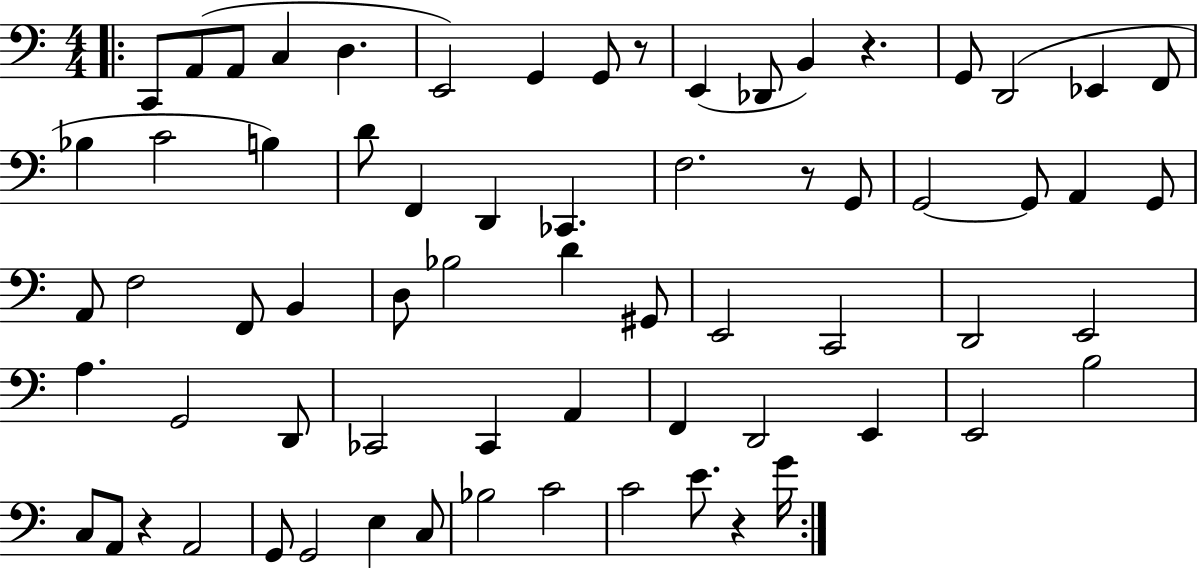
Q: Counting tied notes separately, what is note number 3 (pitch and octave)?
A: A2